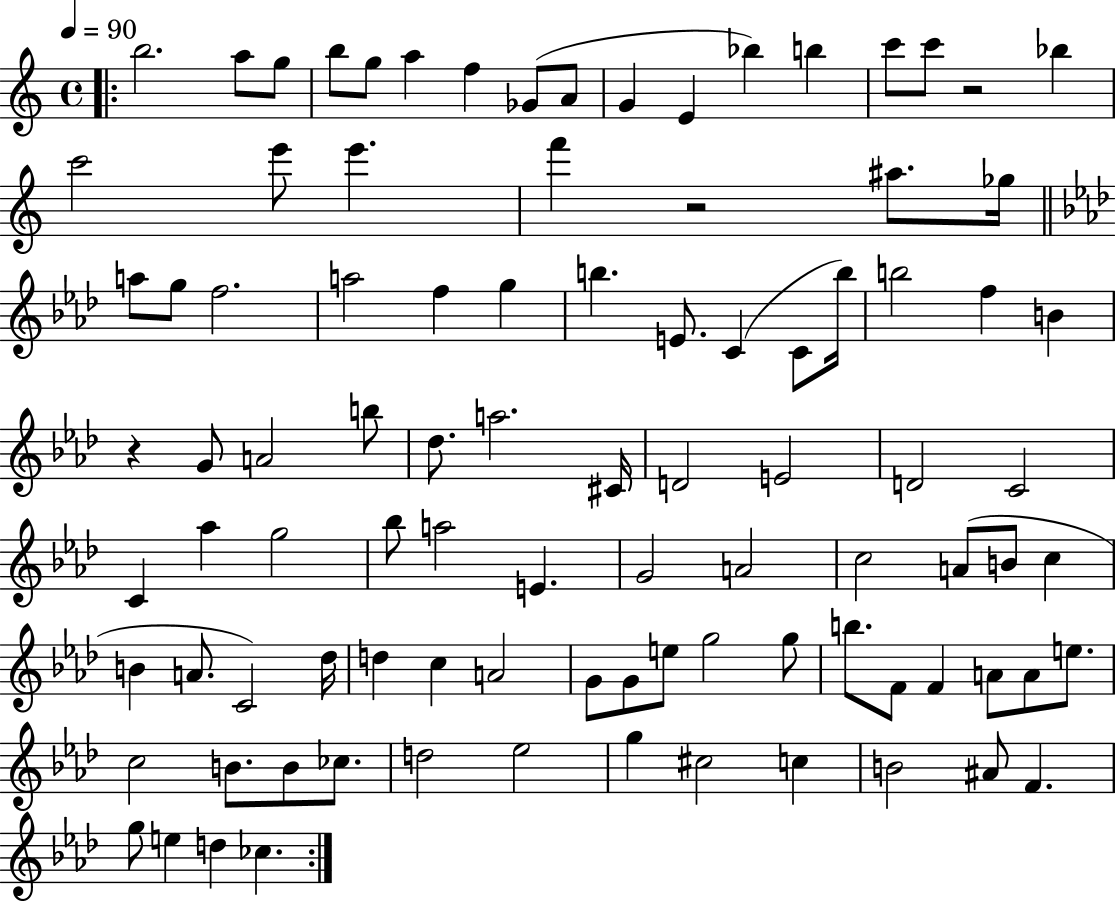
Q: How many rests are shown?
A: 3